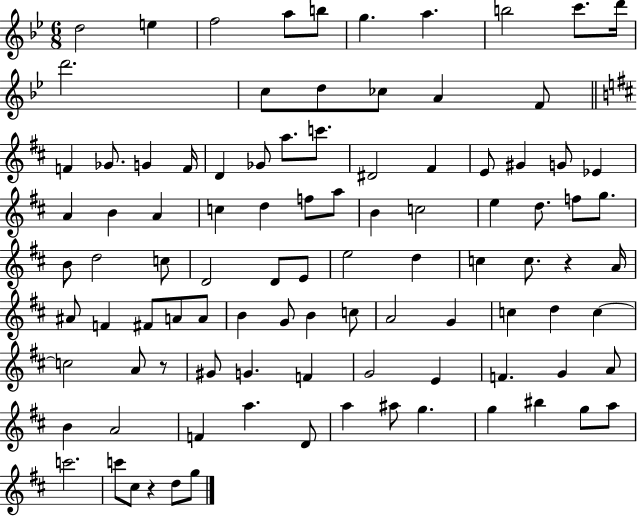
{
  \clef treble
  \numericTimeSignature
  \time 6/8
  \key bes \major
  d''2 e''4 | f''2 a''8 b''8 | g''4. a''4. | b''2 c'''8. d'''16 | \break d'''2. | c''8 d''8 ces''8 a'4 f'8 | \bar "||" \break \key b \minor f'4 ges'8. g'4 f'16 | d'4 ges'8 a''8. c'''8. | dis'2 fis'4 | e'8 gis'4 g'8 ees'4 | \break a'4 b'4 a'4 | c''4 d''4 f''8 a''8 | b'4 c''2 | e''4 d''8. f''8 g''8. | \break b'8 d''2 c''8 | d'2 d'8 e'8 | e''2 d''4 | c''4 c''8. r4 a'16 | \break ais'8 f'4 fis'8 a'8 a'8 | b'4 g'8 b'4 c''8 | a'2 g'4 | c''4 d''4 c''4~ | \break c''2 a'8 r8 | gis'8 g'4. f'4 | g'2 e'4 | f'4. g'4 a'8 | \break b'4 a'2 | f'4 a''4. d'8 | a''4 ais''8 g''4. | g''4 bis''4 g''8 a''8 | \break c'''2. | c'''8 cis''8 r4 d''8 g''8 | \bar "|."
}